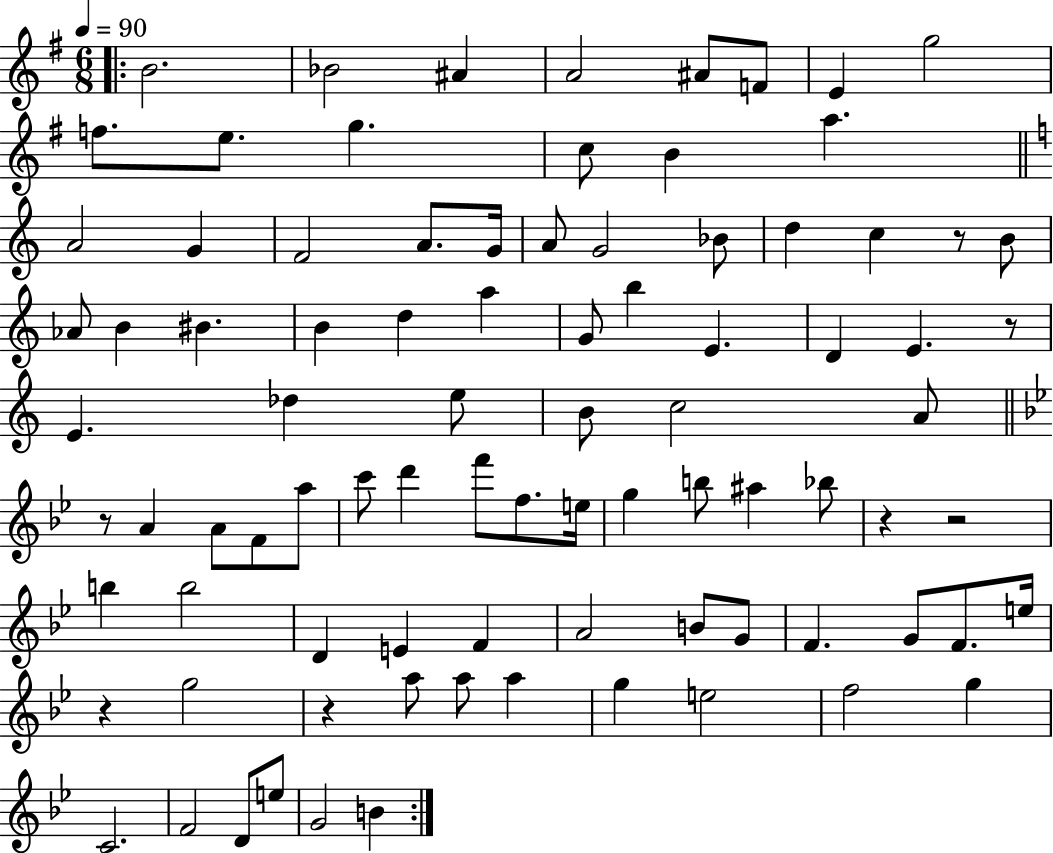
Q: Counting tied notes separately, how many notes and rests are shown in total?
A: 88